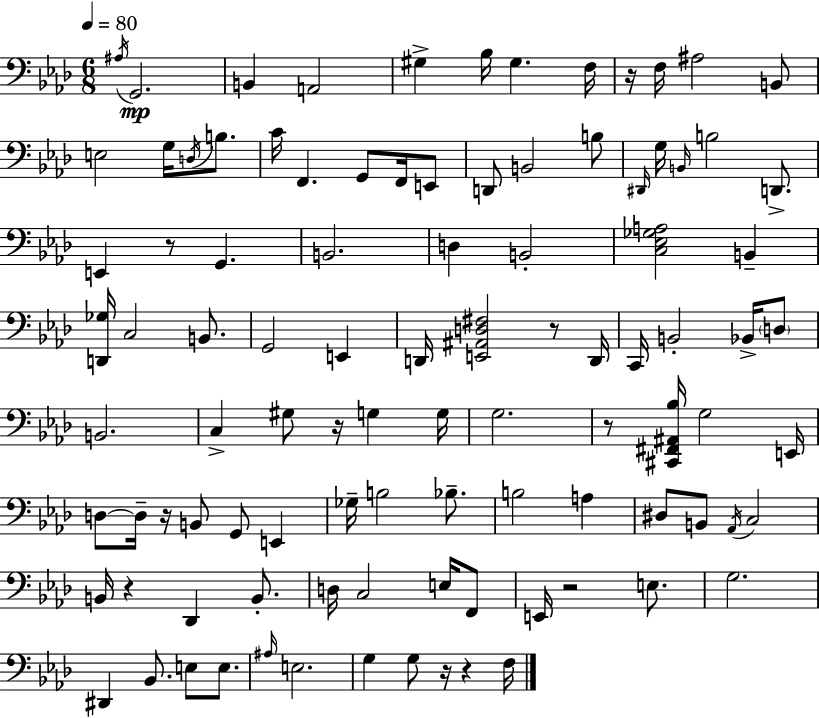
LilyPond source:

{
  \clef bass
  \numericTimeSignature
  \time 6/8
  \key aes \major
  \tempo 4 = 80
  \acciaccatura { ais16 }\mp g,2. | b,4 a,2 | gis4-> bes16 gis4. f16 | r16 f16 ais2 b,8 | \break e2 g16 \acciaccatura { d16 } b8. | c'16 f,4. g,8 f,16 e,8 | d,8 b,2 b8 | \grace { dis,16 } g16 \grace { b,16 } b2 d,8.-> | \break e,4 r8 g,4. | b,2. | d4 b,2-. | <c ees ges a>2 b,4-- | \break <d, ges>16 c2 b,8. | g,2 e,4 | d,16 <e, ais, d fis>2 r8 d,16 | c,16 b,2-. bes,16-> \parenthesize d8 | \break b,2. | c4-> gis8 r16 g4 g16 | g2. | r8 <cis, fis, ais, bes>16 g2 e,16 | \break d8~ d16-- r16 b,8 g,8 e,4 | ges16-- b2 bes8.-- | b2 a4 | dis8 b,8 \acciaccatura { aes,16 } c2 | \break b,16 r4 des,4 b,8.-. | d16 c2 e16 f,8 | e,16 r2 e8. | g2. | \break dis,4 bes,8. e8 e8. | \grace { ais16 } e2. | g4 g8 r16 r4 f16 | \bar "|."
}